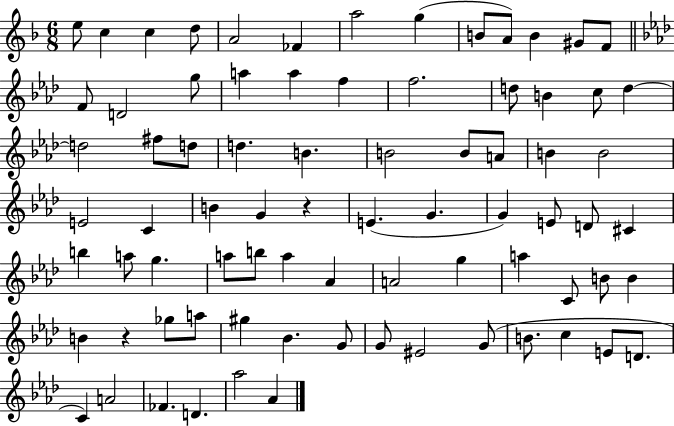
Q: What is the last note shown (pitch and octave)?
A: Ab4